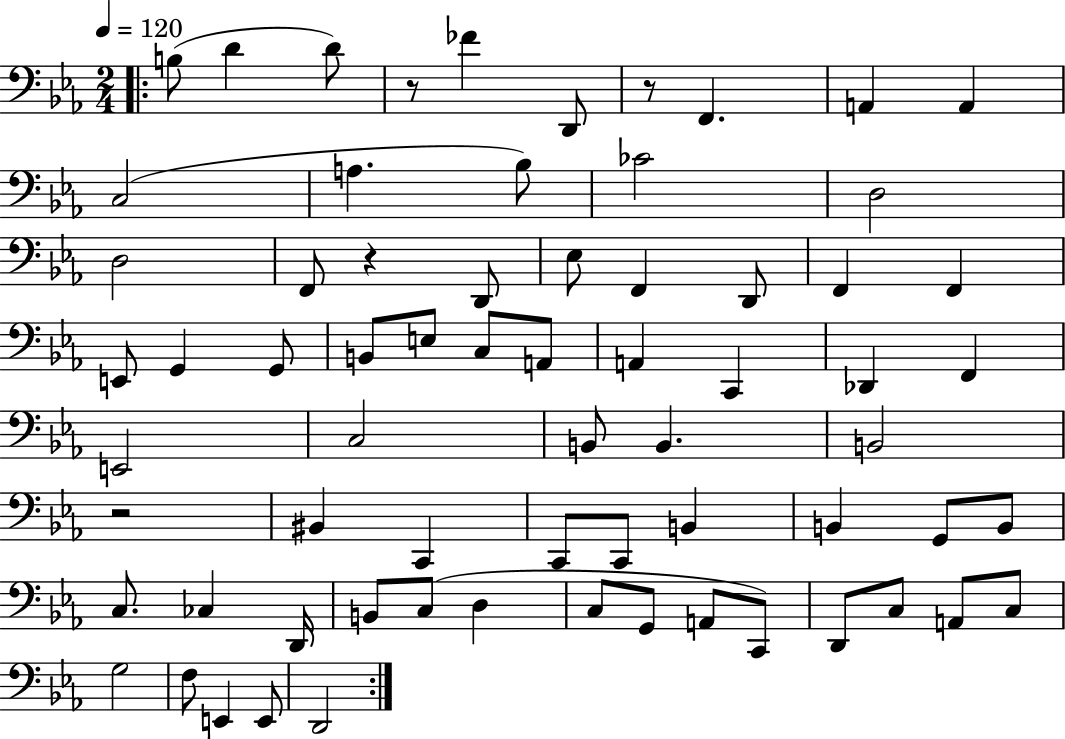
{
  \clef bass
  \numericTimeSignature
  \time 2/4
  \key ees \major
  \tempo 4 = 120
  \repeat volta 2 { \bar ".|:" b8( d'4 d'8) | r8 fes'4 d,8 | r8 f,4. | a,4 a,4 | \break c2( | a4. bes8) | ces'2 | d2 | \break d2 | f,8 r4 d,8 | ees8 f,4 d,8 | f,4 f,4 | \break e,8 g,4 g,8 | b,8 e8 c8 a,8 | a,4 c,4 | des,4 f,4 | \break e,2 | c2 | b,8 b,4. | b,2 | \break r2 | bis,4 c,4 | c,8 c,8 b,4 | b,4 g,8 b,8 | \break c8. ces4 d,16 | b,8 c8( d4 | c8 g,8 a,8 c,8) | d,8 c8 a,8 c8 | \break g2 | f8 e,4 e,8 | d,2 | }
}